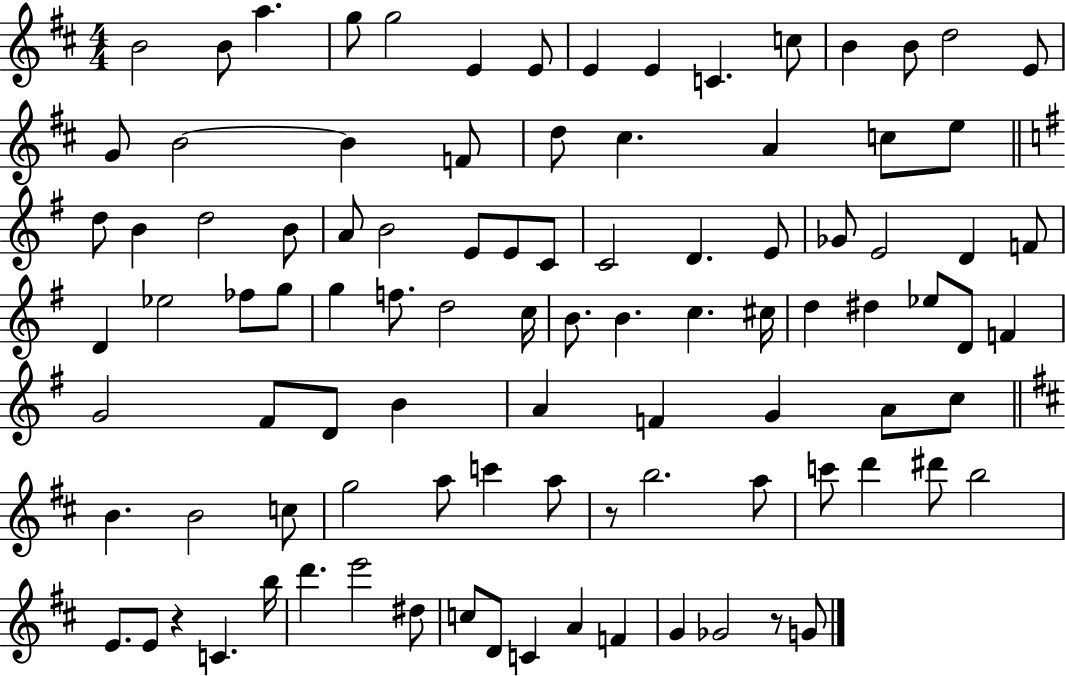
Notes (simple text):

B4/h B4/e A5/q. G5/e G5/h E4/q E4/e E4/q E4/q C4/q. C5/e B4/q B4/e D5/h E4/e G4/e B4/h B4/q F4/e D5/e C#5/q. A4/q C5/e E5/e D5/e B4/q D5/h B4/e A4/e B4/h E4/e E4/e C4/e C4/h D4/q. E4/e Gb4/e E4/h D4/q F4/e D4/q Eb5/h Fb5/e G5/e G5/q F5/e. D5/h C5/s B4/e. B4/q. C5/q. C#5/s D5/q D#5/q Eb5/e D4/e F4/q G4/h F#4/e D4/e B4/q A4/q F4/q G4/q A4/e C5/e B4/q. B4/h C5/e G5/h A5/e C6/q A5/e R/e B5/h. A5/e C6/e D6/q D#6/e B5/h E4/e. E4/e R/q C4/q. B5/s D6/q. E6/h D#5/e C5/e D4/e C4/q A4/q F4/q G4/q Gb4/h R/e G4/e